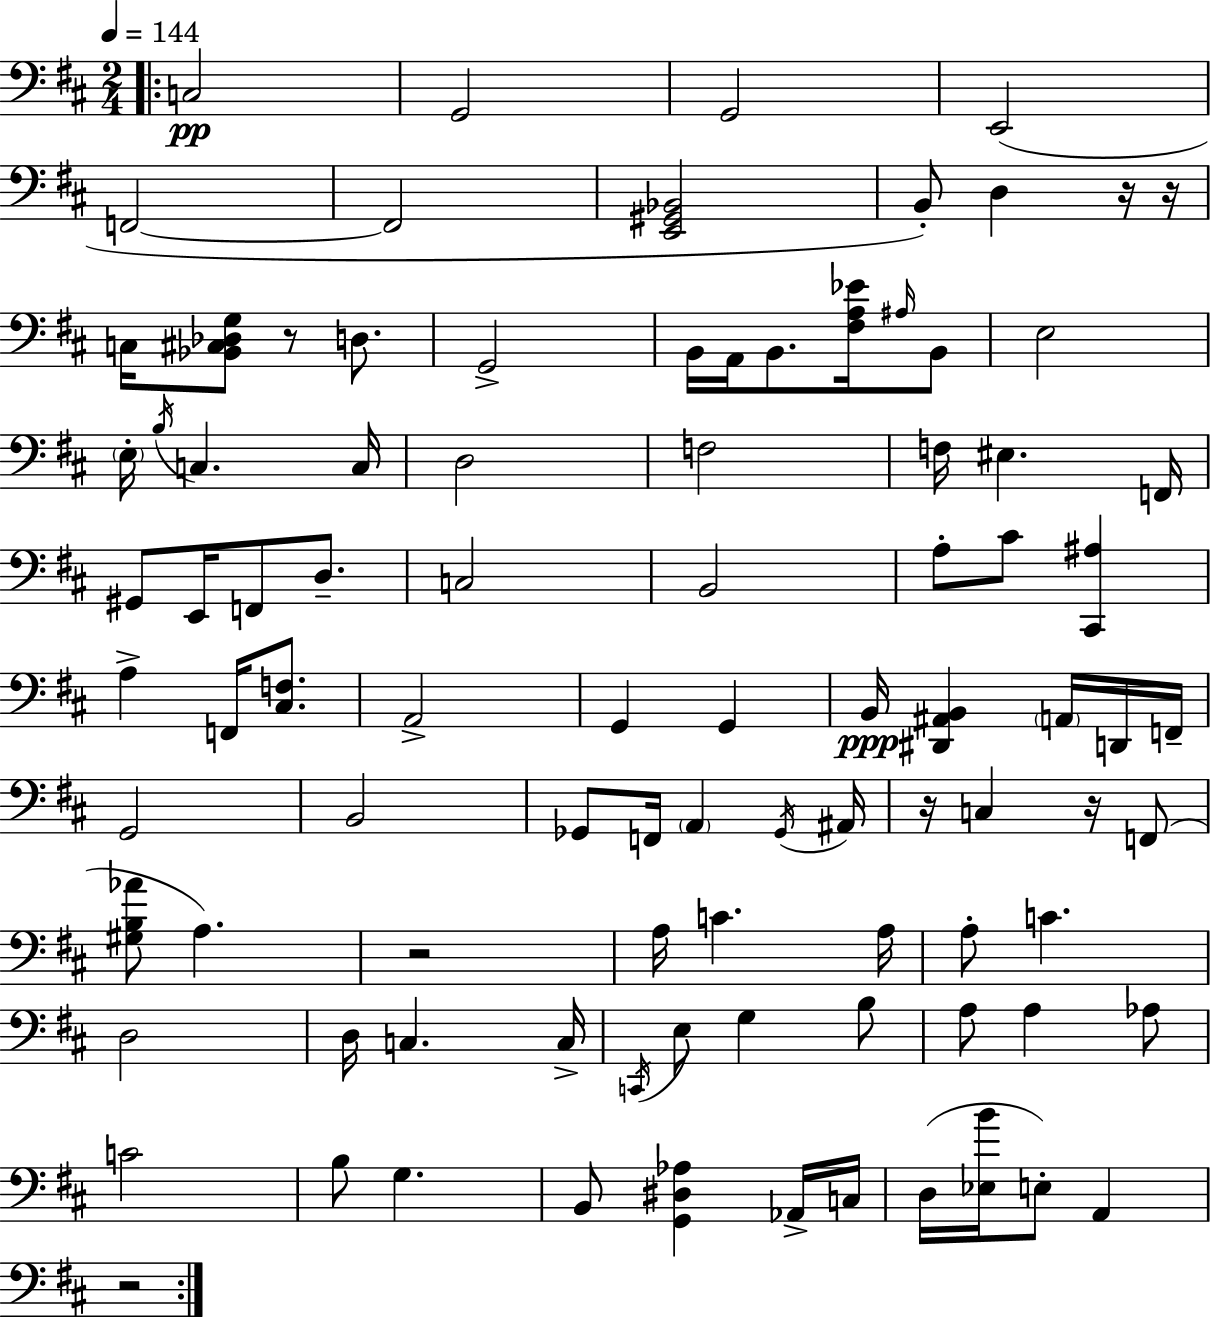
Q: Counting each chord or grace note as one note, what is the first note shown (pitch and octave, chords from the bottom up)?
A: C3